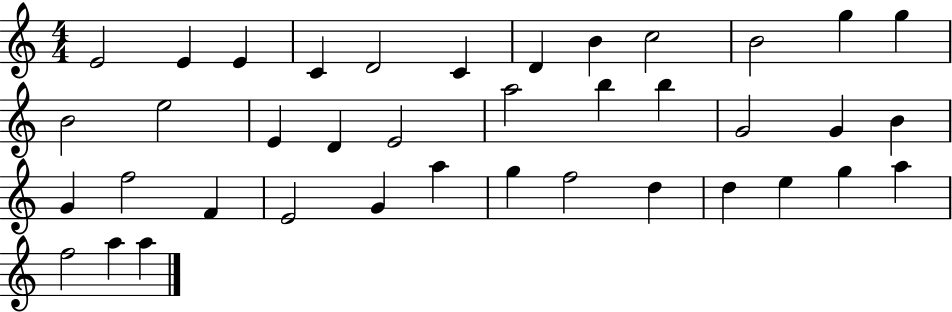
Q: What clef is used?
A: treble